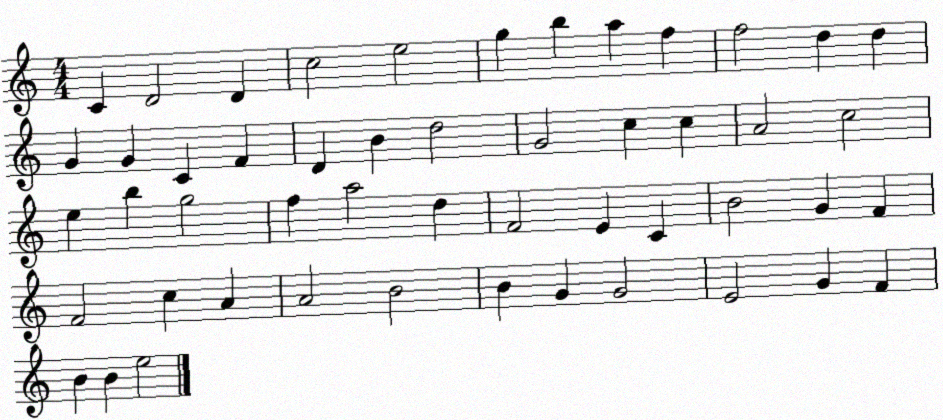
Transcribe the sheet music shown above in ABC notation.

X:1
T:
M:4/4
L:1/8
K:C
C2 D4 D2 | c4 e4 | g2 b2 a2 f2 | f4 d2 d2 |
G2 G2 C2 F2 | D2 B2 d4 | G4 c2 c2 | A4 c4 |
e2 b2 g4 | f2 a4 d2 | F4 E2 C2 | B4 G2 F2 |
F4 c2 A2 | A4 B4 | B2 G2 G4 | E4 G2 F2 |
B2 B2 e4 |]